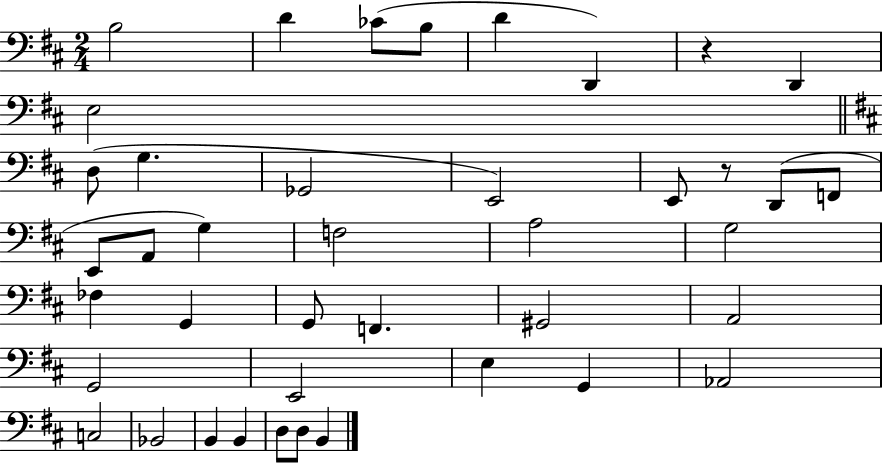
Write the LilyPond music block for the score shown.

{
  \clef bass
  \numericTimeSignature
  \time 2/4
  \key d \major
  b2 | d'4 ces'8( b8 | d'4 d,4) | r4 d,4 | \break e2 | \bar "||" \break \key d \major d8( g4. | ges,2 | e,2) | e,8 r8 d,8( f,8 | \break e,8 a,8 g4) | f2 | a2 | g2 | \break fes4 g,4 | g,8 f,4. | gis,2 | a,2 | \break g,2 | e,2 | e4 g,4 | aes,2 | \break c2 | bes,2 | b,4 b,4 | d8 d8 b,4 | \break \bar "|."
}